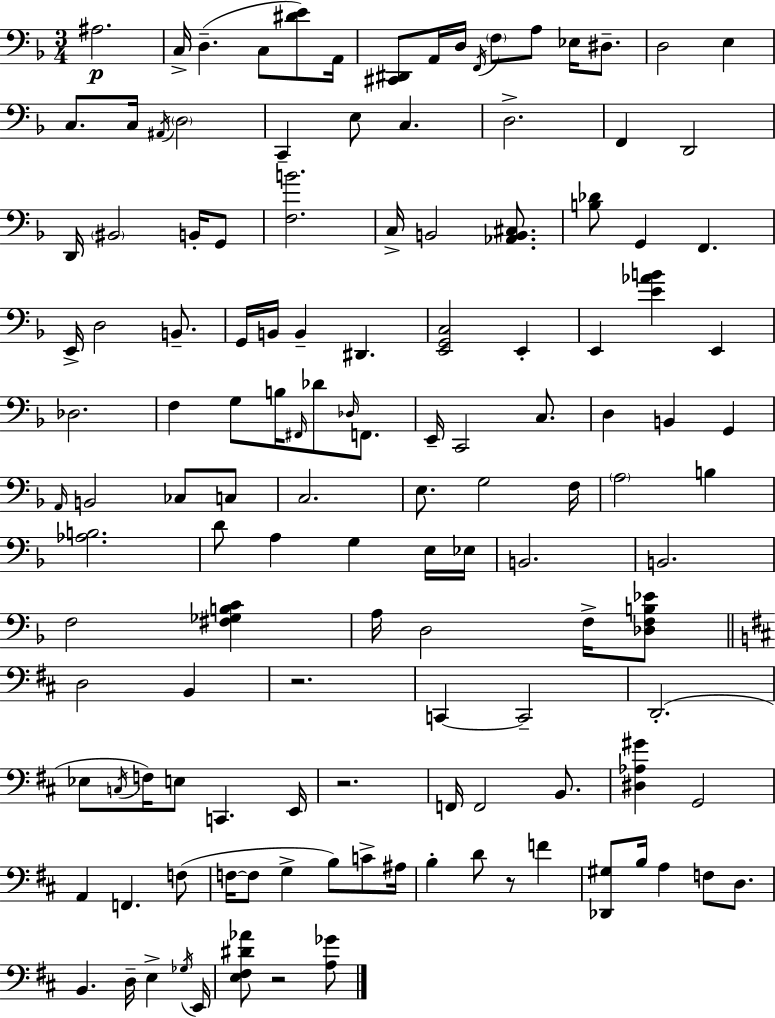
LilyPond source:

{
  \clef bass
  \numericTimeSignature
  \time 3/4
  \key f \major
  ais2.\p | c16-> d4.--( c8 <dis' e'>8) a,16 | <cis, dis,>8 a,16 d16 \acciaccatura { f,16 } \parenthesize f8 a8 ees16 dis8.-- | d2 e4 | \break c8. c16 \acciaccatura { ais,16 } \parenthesize d2 | c,4-- e8 c4. | d2.-> | f,4 d,2 | \break d,16 \parenthesize bis,2 b,16-. g,8 | <f b'>2. | c16-> b,2 <aes, b, cis>8. | <b des'>8 g,4 f,4. | \break e,16-> d2 b,8.-- | g,16 b,16 b,4-- dis,4. | <e, g, c>2 e,4-. | e,4 <e' aes' b'>4 e,4 | \break des2. | f4 g8 b16 \grace { fis,16 } des'8 \grace { des16 } f,8. | e,16-- c,2 c8. | d4 b,4 g,4 | \break \grace { a,16 } b,2 ces8 c8 | c2. | e8. g2 f16 | \parenthesize a2 b4 | \break <aes b>2. | d'8 a4 g4 e16 ees16 | b,2. | b,2. | \break f2 <fis ges b c'>4 | a16 d2 f16-> <des f b ees'>8 | \bar "||" \break \key d \major d2 b,4 | r2. | c,4~ c,2-- | d,2.-.( | \break ees8 \acciaccatura { c16 } f16) e8 c,4. e,16 | r2. | f,16 f,2 b,8. | <dis aes gis'>4 g,2 | \break a,4 f,4. f8( | f16~ f8 g4-> b8) c'8-> ais16 | b4-. d'8 r8 f'4 | <des, gis>8 b16 a4 f8 d8. | \break b,4. d16-- e4-> \acciaccatura { ges16 } e,16 | <e fis dis' aes'>8 r2 <a ges'>8 | \bar "|."
}